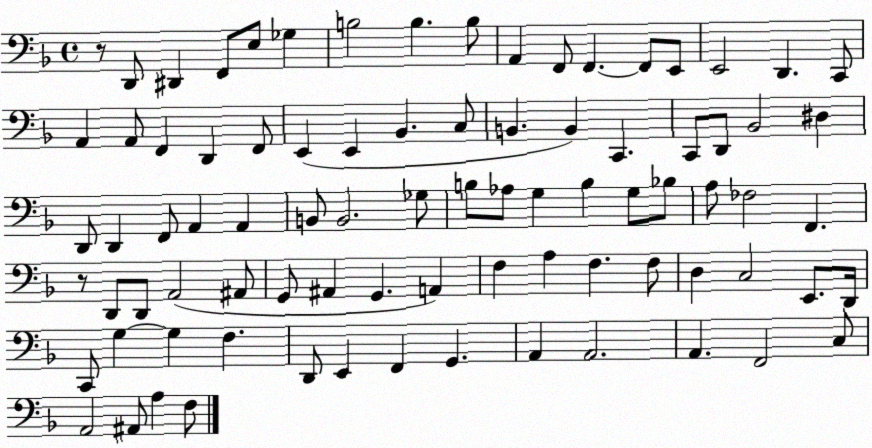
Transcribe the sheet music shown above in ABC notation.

X:1
T:
M:C
L:1/8
K:F clef=bass
z D,, ^D,,2 F,, E, _G,2 | =B,4 =B,3 =B, | A,,2 F,, F,,3- F,, E,, | E,,4 D,,3 C,, |
A,,2 A,, F,,2 D,,2 F,, | (E,,2 E,,2 B,,3 C, | =B,,3 =B,,2) C,,3 | C,, D,, B,,4 ^D,2 |
D,, D,,2 F,, A,,2 A,,2 | =B,, =B,,6 _G, | =B, _A, G,2 =B,2 G, _B, | A, _F,4 =F,,3 |
z D,, D,, (A,,4 ^A,, | G,, ^A,,2 G,,3 =A,,2) | F,2 A,2 F,3 F, | D,2 C,4 E,,3/2 D,,/2 |
C,, G,2- G,2 F,3 | D,, E,,2 F,,2 G,,3 | A,,2 A,,6 | A,,3 F,,4 C, |
A,,4 ^A,, =A,2 F, |]